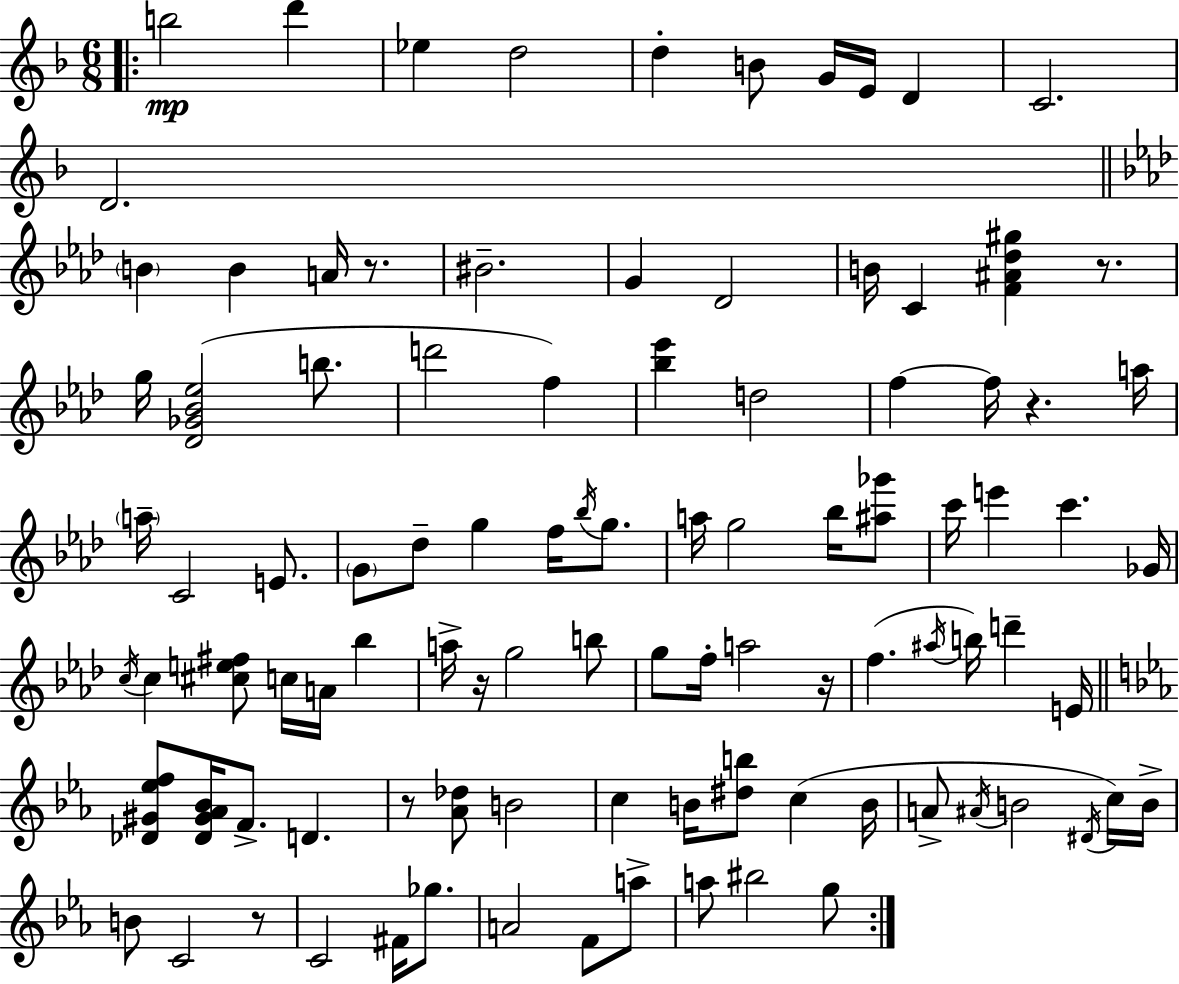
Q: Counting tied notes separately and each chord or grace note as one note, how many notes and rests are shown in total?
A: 99